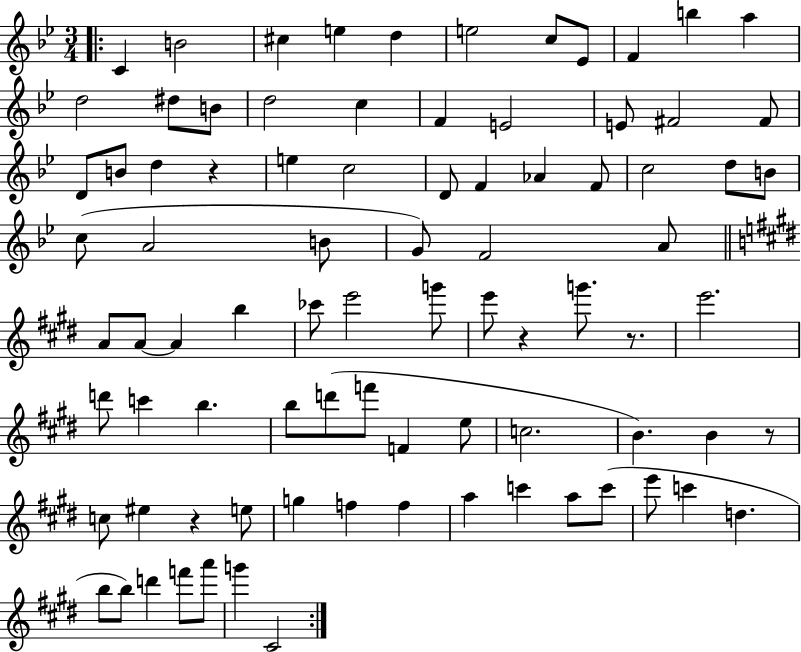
{
  \clef treble
  \numericTimeSignature
  \time 3/4
  \key bes \major
  \repeat volta 2 { \bar ".|:" c'4 b'2 | cis''4 e''4 d''4 | e''2 c''8 ees'8 | f'4 b''4 a''4 | \break d''2 dis''8 b'8 | d''2 c''4 | f'4 e'2 | e'8 fis'2 fis'8 | \break d'8 b'8 d''4 r4 | e''4 c''2 | d'8 f'4 aes'4 f'8 | c''2 d''8 b'8 | \break c''8( a'2 b'8 | g'8) f'2 a'8 | \bar "||" \break \key e \major a'8 a'8~ a'4 b''4 | ces'''8 e'''2 g'''8 | e'''8 r4 g'''8. r8. | e'''2. | \break d'''8 c'''4 b''4. | b''8 d'''8( f'''8 f'4 e''8 | c''2. | b'4.) b'4 r8 | \break c''8 eis''4 r4 e''8 | g''4 f''4 f''4 | a''4 c'''4 a''8 c'''8( | e'''8 c'''4 d''4. | \break b''8 b''8) d'''4 f'''8 a'''8 | g'''4 cis'2 | }
}